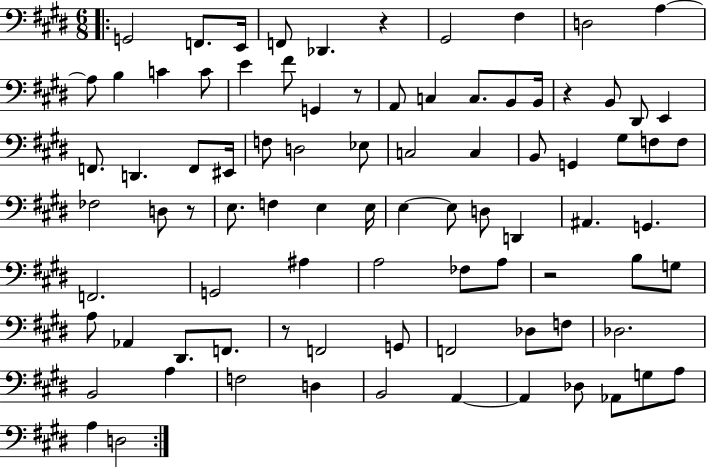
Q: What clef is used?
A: bass